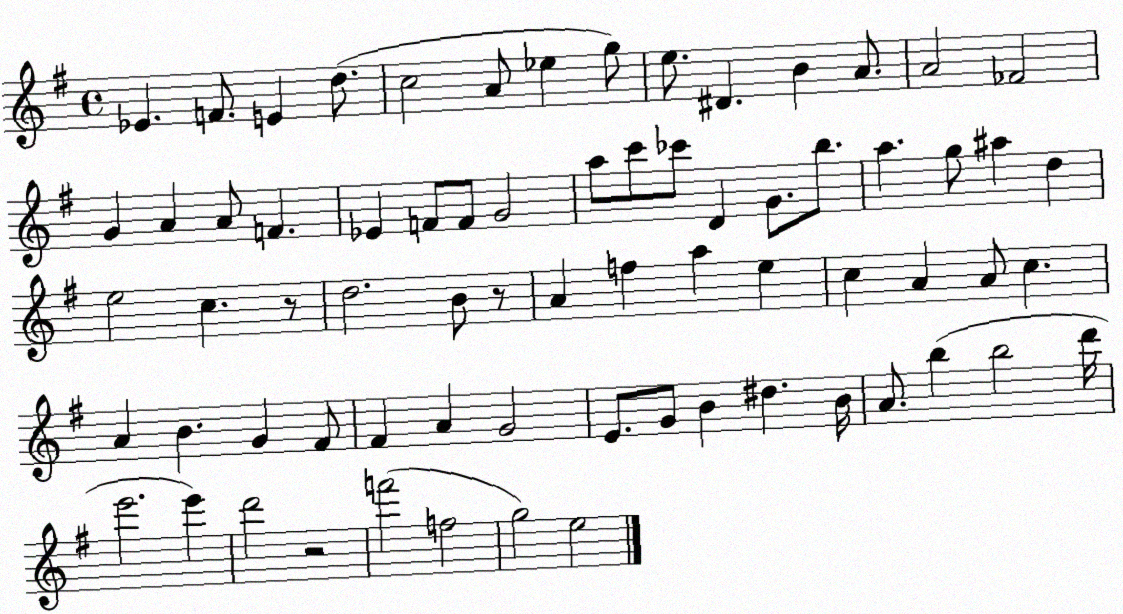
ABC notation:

X:1
T:
M:C
L:1/8
K:G
_E3 =F3/2 =E2 (d3/2 | c4 A _e2 g) | e3/2 ^D3 B2 A3/2 | A4 _F4 |
G2 A2 A =F3 | _E2 =F =F G4 | a c' _c' D2 G3/2 b3/2 | a3 g ^a2 d2 |
e4 c3 z | d6 B z | A2 =f2 a2 e2 | c2 A2 A c3 |
A2 B3 G2 F | F2 A2 G4 | E3/2 G B2 ^d3 B/2 | A3/2 (b2 b4 d'/2 |
e'6 e'2) | d'4 z4 | (=f'4 =f4 | g4) e4 |]